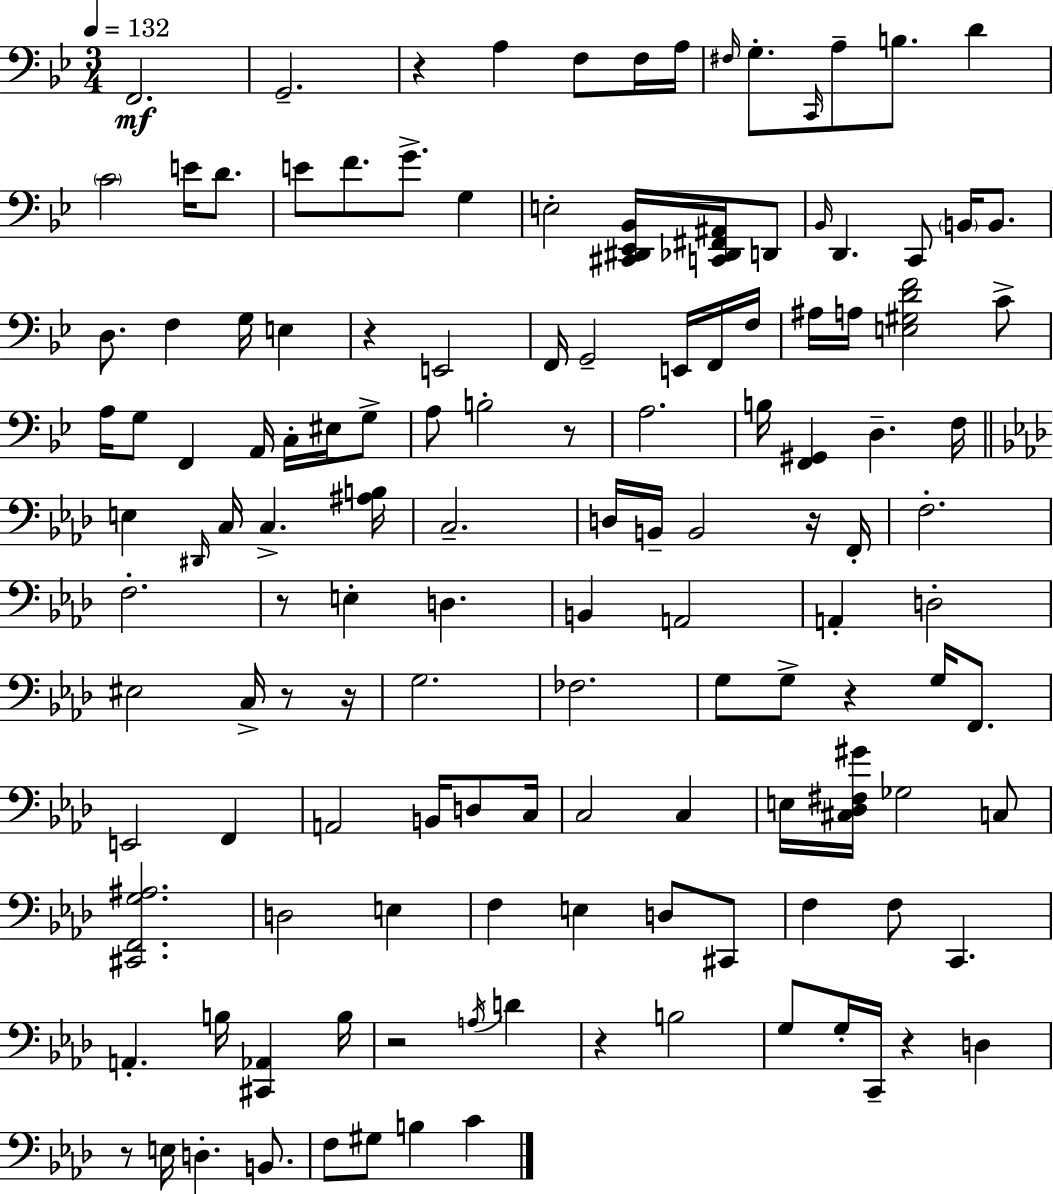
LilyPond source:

{
  \clef bass
  \numericTimeSignature
  \time 3/4
  \key bes \major
  \tempo 4 = 132
  f,2.\mf | g,2.-- | r4 a4 f8 f16 a16 | \grace { fis16 } g8.-. \grace { c,16 } a8-- b8. d'4 | \break \parenthesize c'2 e'16 d'8. | e'8 f'8. g'8.-> g4 | e2-. <cis, dis, ees, bes,>16 <c, des, fis, ais,>16 d,8 | \grace { bes,16 } d,4. c,8 \parenthesize b,16 b,8. | \break d8. f4 g16 e4 | r4 e,2 | f,16 g,2-- e,16 f,16 f16 | ais16 a16 <e gis d' f'>2 c'8-> | \break a16 g8 f,4 a,16 c16-. eis16 g8-> | a8 b2-. r8 | a2. | b16 <f, gis,>4 d4.-- f16 | \break \bar "||" \break \key aes \major e4 \grace { dis,16 } c16 c4.-> <ais b>16 | c2.-- | d16 b,16-- b,2 r16 f,16-. | f2.-. | \break f2.-. | r8 e4-. d4. | b,4 a,2 | a,4-. d2-. | \break eis2 c16-> r8 r16 | g2. | fes2. | g8 g8-> r4 g16 f,8. | \break e,2 f,4 | a,2 b,16 d8 c16 | c2 c4 | e16 <cis des fis gis'>16 ges2 c8 | \break <cis, f, g ais>2. | d2 e4 | f4 e4 d8 cis,8 | f4 f8 c,4. | \break a,4.-. b16 <cis, aes,>4 b16 | r2 \acciaccatura { a16 } d'4 | r4 b2 | g8 g16-. c,16-- r4 d4 | \break r8 e16 d4.-. b,8. | f8 gis8 b4 c'4 | \bar "|."
}